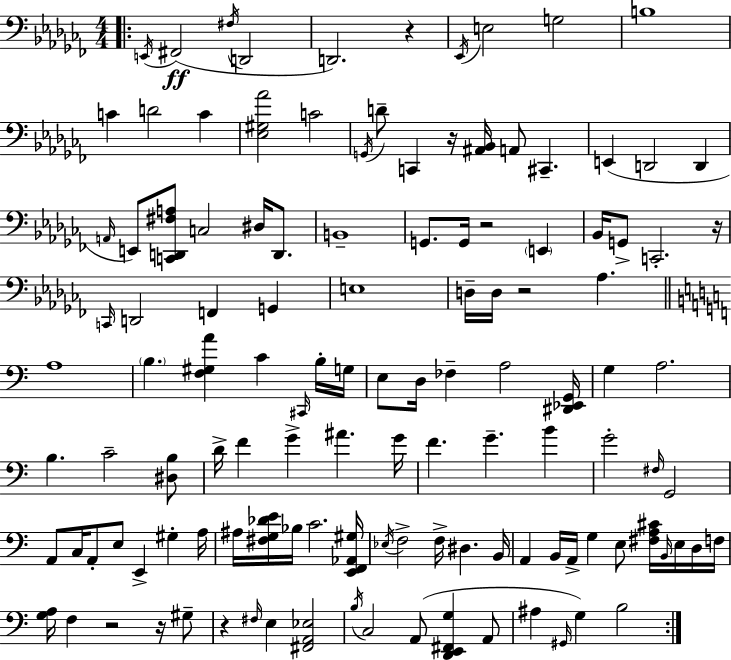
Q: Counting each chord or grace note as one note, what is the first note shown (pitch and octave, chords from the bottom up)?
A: E2